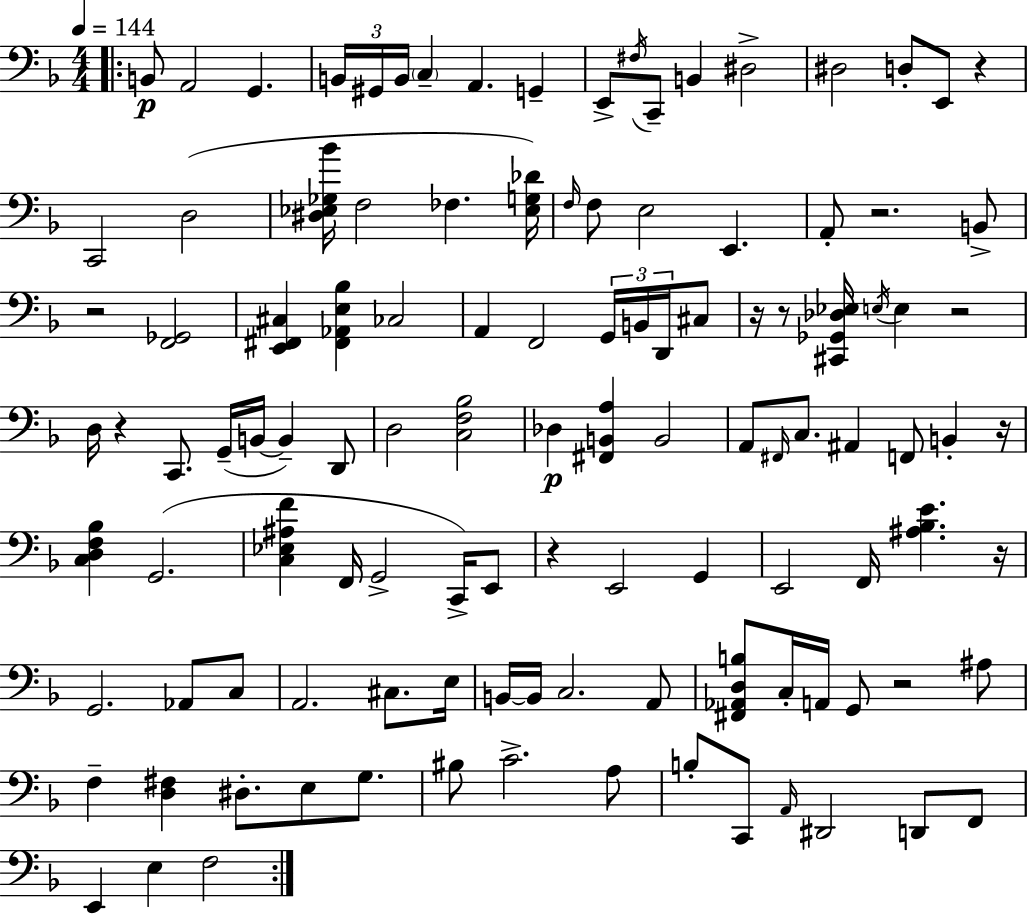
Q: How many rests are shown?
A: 11